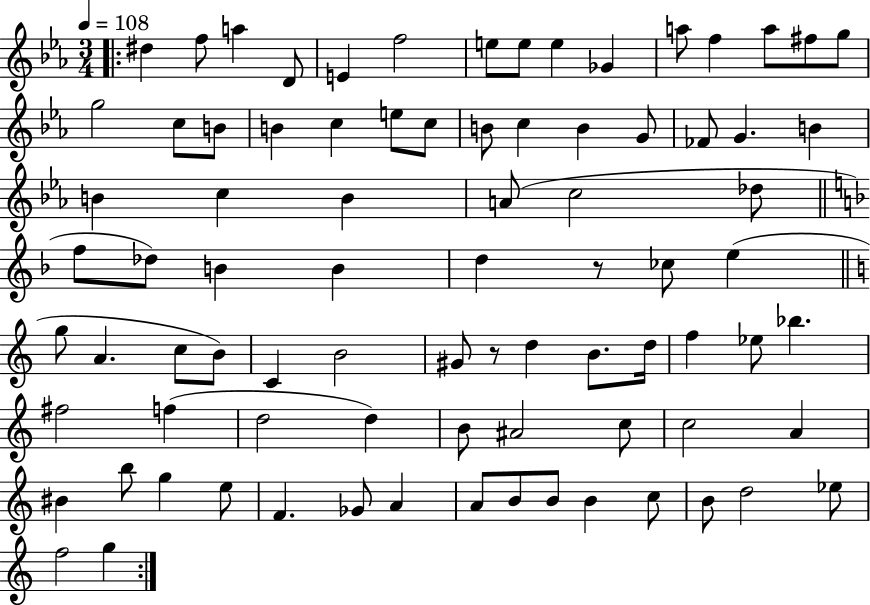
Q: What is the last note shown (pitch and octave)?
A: G5